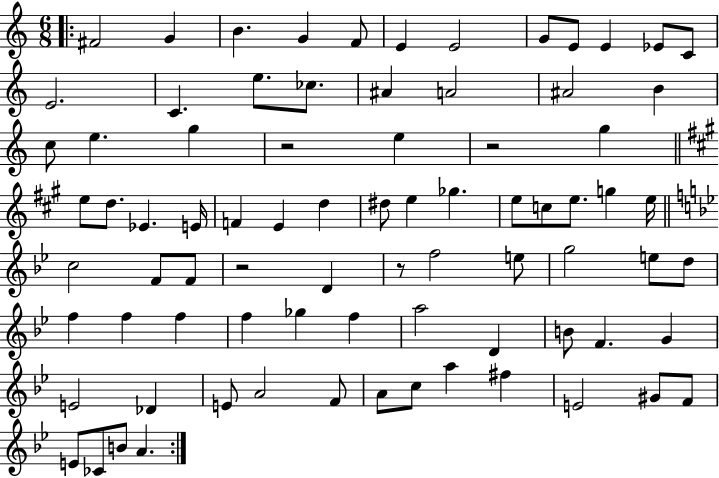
{
  \clef treble
  \numericTimeSignature
  \time 6/8
  \key c \major
  \repeat volta 2 { \bar ".|:" fis'2 g'4 | b'4. g'4 f'8 | e'4 e'2 | g'8 e'8 e'4 ees'8 c'8 | \break e'2. | c'4. e''8. ces''8. | ais'4 a'2 | ais'2 b'4 | \break c''8 e''4. g''4 | r2 e''4 | r2 g''4 | \bar "||" \break \key a \major e''8 d''8. ees'4. e'16 | f'4 e'4 d''4 | dis''8 e''4 ges''4. | e''8 c''8 e''8. g''4 e''16 | \break \bar "||" \break \key bes \major c''2 f'8 f'8 | r2 d'4 | r8 f''2 e''8 | g''2 e''8 d''8 | \break f''4 f''4 f''4 | f''4 ges''4 f''4 | a''2 d'4 | b'8 f'4. g'4 | \break e'2 des'4 | e'8 a'2 f'8 | a'8 c''8 a''4 fis''4 | e'2 gis'8 f'8 | \break e'8 ces'8 b'8 a'4. | }
}